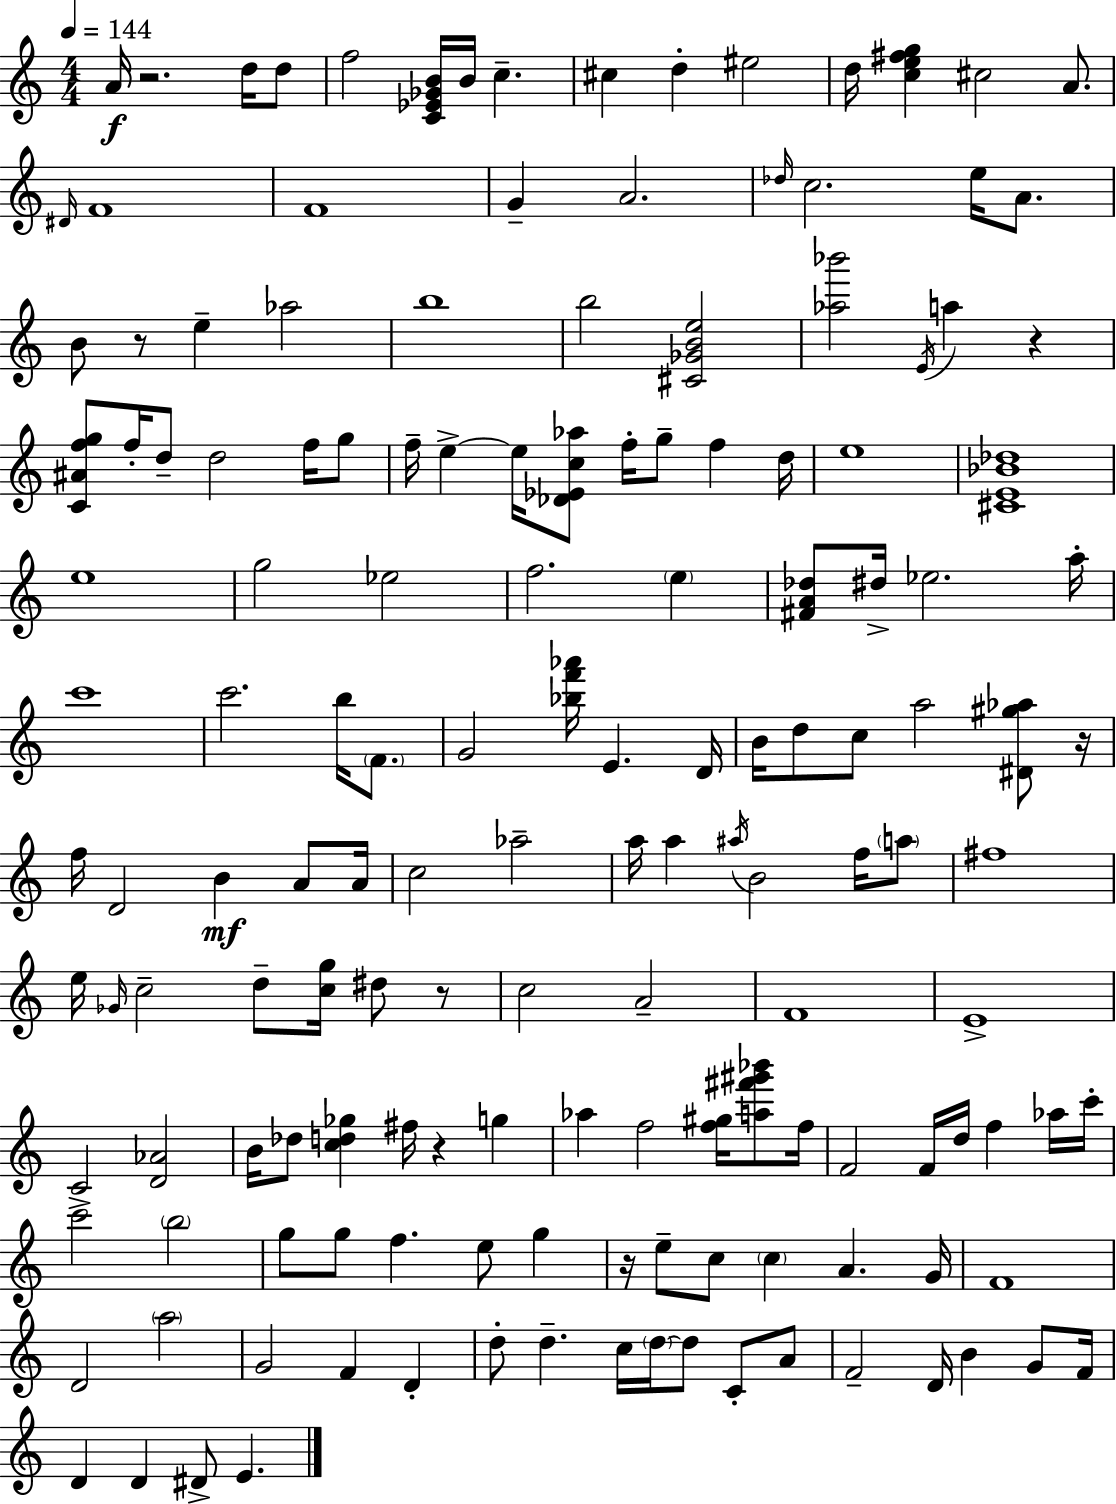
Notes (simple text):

A4/s R/h. D5/s D5/e F5/h [C4,Eb4,Gb4,B4]/s B4/s C5/q. C#5/q D5/q E#5/h D5/s [C5,E5,F#5,G5]/q C#5/h A4/e. {D#4/s} F4/w F4/w G4/q A4/h. {Db5/s} C5/h. E5/s A4/e. B4/e R/e E5/q Ab5/h B5/w B5/h [C#4,Gb4,B4,E5]/h [Ab5,Bb6]/h {E4/s} A5/q R/q [C4,A#4,F5,G5]/e F5/s D5/e D5/h F5/s G5/e F5/s E5/q E5/s [Db4,Eb4,C5,Ab5]/e F5/s G5/e F5/q D5/s E5/w [C#4,E4,Bb4,Db5]/w E5/w G5/h Eb5/h F5/h. E5/q [F#4,A4,Db5]/e D#5/s Eb5/h. A5/s C6/w C6/h. B5/s F4/e. G4/h [Bb5,F6,Ab6]/s E4/q. D4/s B4/s D5/e C5/e A5/h [D#4,G#5,Ab5]/e R/s F5/s D4/h B4/q A4/e A4/s C5/h Ab5/h A5/s A5/q {A#5/s} B4/h F5/s A5/e F#5/w E5/s {Gb4/s} C5/h D5/e [C5,G5]/s D#5/e R/e C5/h A4/h F4/w E4/w C4/h [D4,Ab4]/h B4/s Db5/e [C5,D5,Gb5]/q F#5/s R/q G5/q Ab5/q F5/h [F5,G#5]/s [A5,F#6,G#6,Bb6]/e F5/s F4/h F4/s D5/s F5/q Ab5/s C6/s C6/h B5/h G5/e G5/e F5/q. E5/e G5/q R/s E5/e C5/e C5/q A4/q. G4/s F4/w D4/h A5/h G4/h F4/q D4/q D5/e D5/q. C5/s D5/s D5/e C4/e A4/e F4/h D4/s B4/q G4/e F4/s D4/q D4/q D#4/e E4/q.